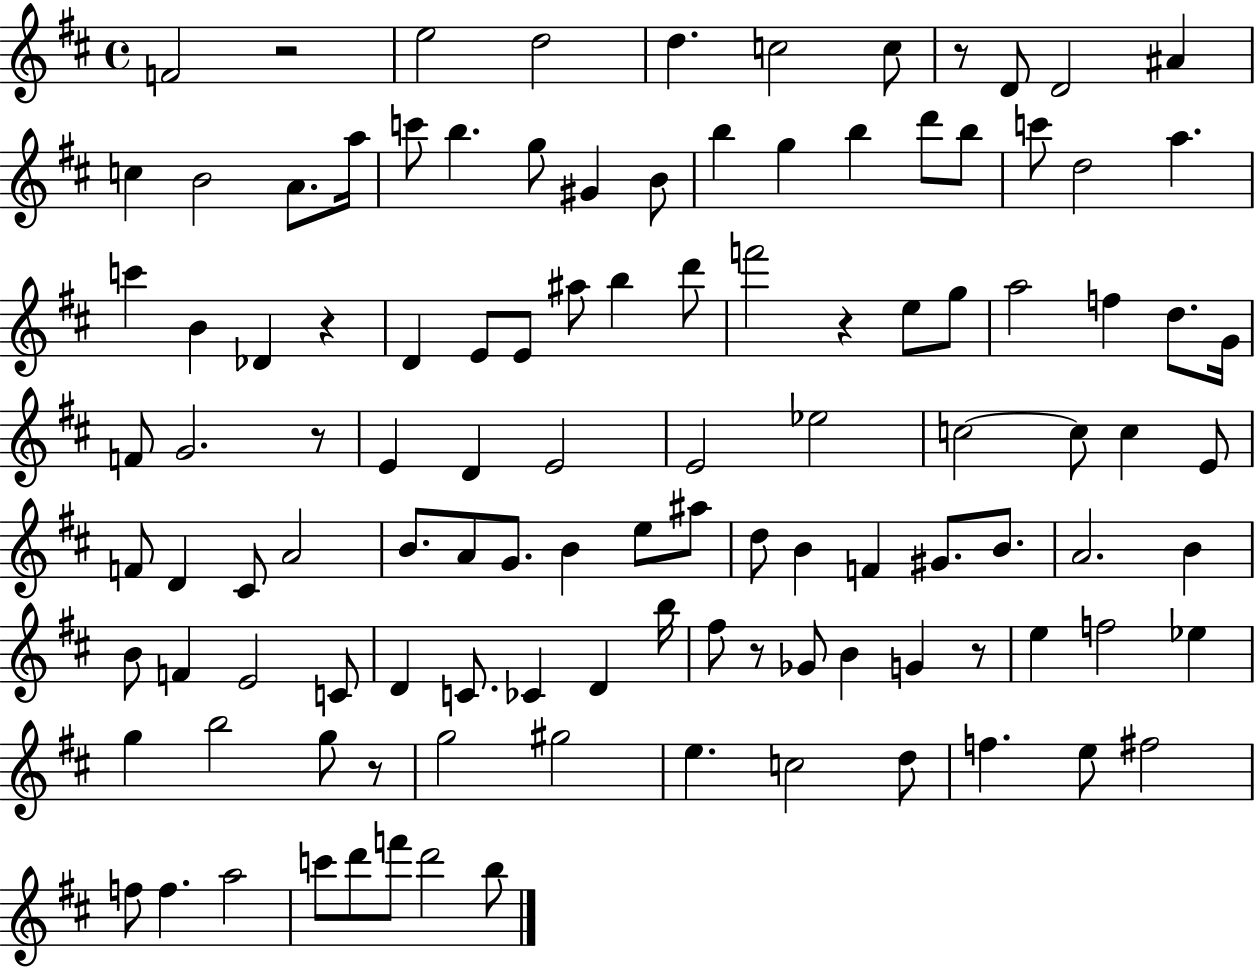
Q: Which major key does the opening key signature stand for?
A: D major